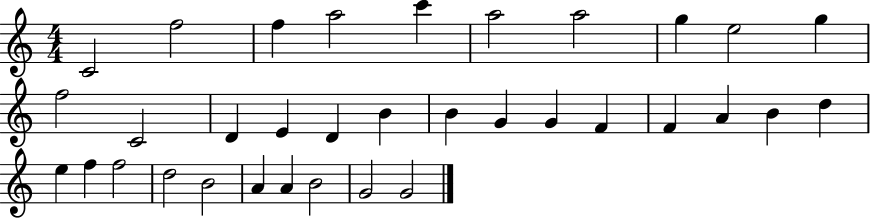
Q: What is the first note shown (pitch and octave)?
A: C4